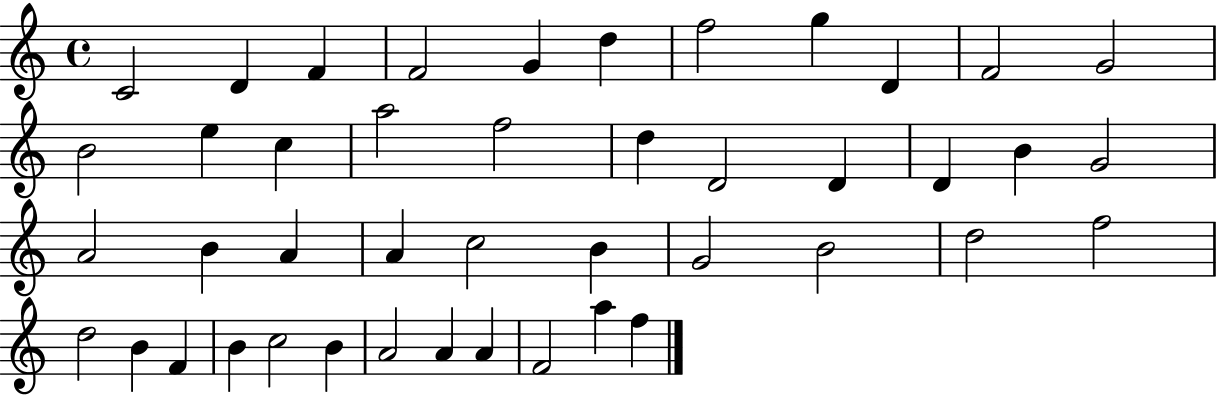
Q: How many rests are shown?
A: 0